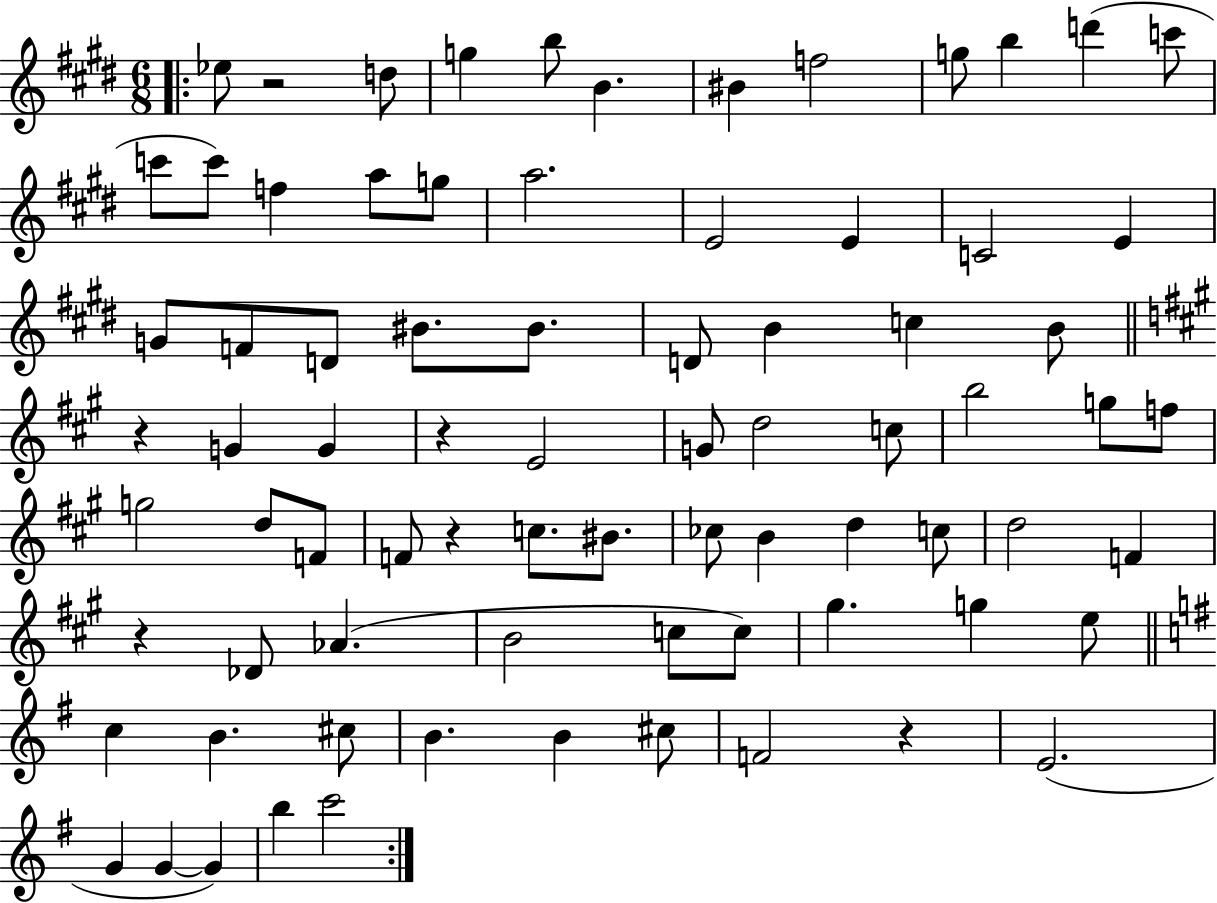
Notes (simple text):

Eb5/e R/h D5/e G5/q B5/e B4/q. B#4/q F5/h G5/e B5/q D6/q C6/e C6/e C6/e F5/q A5/e G5/e A5/h. E4/h E4/q C4/h E4/q G4/e F4/e D4/e B#4/e. B#4/e. D4/e B4/q C5/q B4/e R/q G4/q G4/q R/q E4/h G4/e D5/h C5/e B5/h G5/e F5/e G5/h D5/e F4/e F4/e R/q C5/e. B#4/e. Cb5/e B4/q D5/q C5/e D5/h F4/q R/q Db4/e Ab4/q. B4/h C5/e C5/e G#5/q. G5/q E5/e C5/q B4/q. C#5/e B4/q. B4/q C#5/e F4/h R/q E4/h. G4/q G4/q G4/q B5/q C6/h